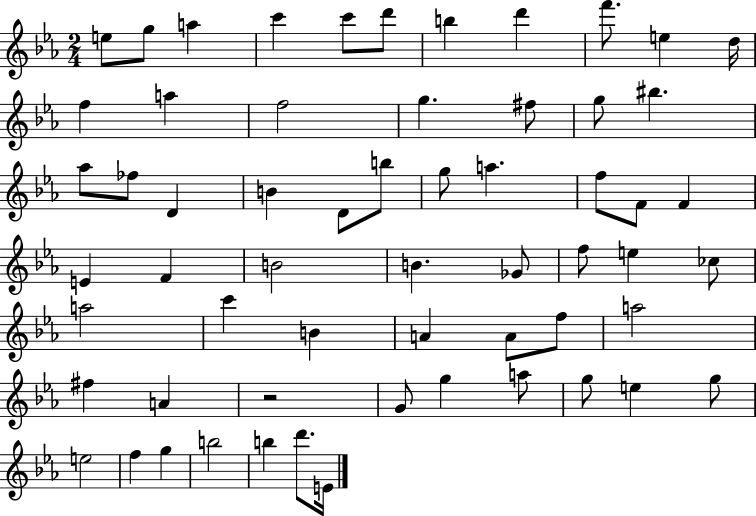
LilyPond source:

{
  \clef treble
  \numericTimeSignature
  \time 2/4
  \key ees \major
  e''8 g''8 a''4 | c'''4 c'''8 d'''8 | b''4 d'''4 | f'''8. e''4 d''16 | \break f''4 a''4 | f''2 | g''4. fis''8 | g''8 bis''4. | \break aes''8 fes''8 d'4 | b'4 d'8 b''8 | g''8 a''4. | f''8 f'8 f'4 | \break e'4 f'4 | b'2 | b'4. ges'8 | f''8 e''4 ces''8 | \break a''2 | c'''4 b'4 | a'4 a'8 f''8 | a''2 | \break fis''4 a'4 | r2 | g'8 g''4 a''8 | g''8 e''4 g''8 | \break e''2 | f''4 g''4 | b''2 | b''4 d'''8. e'16 | \break \bar "|."
}